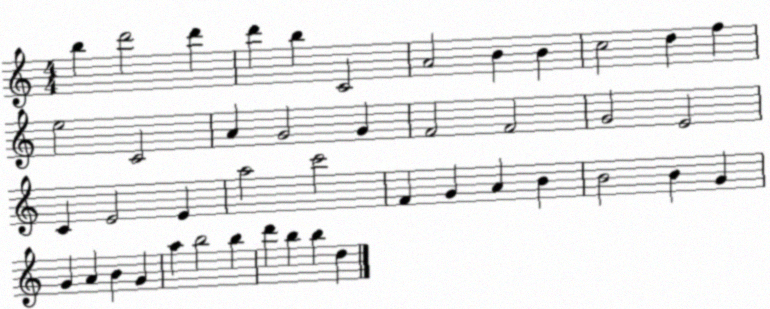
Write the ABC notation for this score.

X:1
T:
M:4/4
L:1/8
K:C
b2 d'4 d'2 | d'2 b2 C4 | A4 B2 B2 | c4 d2 f2 |
e4 C4 | A2 G4 G2 | F4 F4 | G4 E4 |
C2 E4 E2 | a4 c'4 | F2 G2 A2 B2 | B4 B2 G2 |
G2 A2 B2 G2 | a2 b4 b2 | d'2 b2 b2 d2 |]